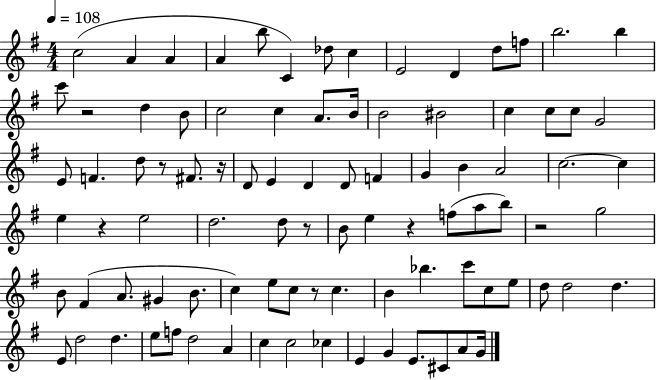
C5/h A4/q A4/q A4/q B5/e C4/q Db5/e C5/q E4/h D4/q D5/e F5/e B5/h. B5/q C6/e R/h D5/q B4/e C5/h C5/q A4/e. B4/s B4/h B#4/h C5/q C5/e C5/e G4/h E4/e F4/q. D5/e R/e F#4/e. R/s D4/e E4/q D4/q D4/e F4/q G4/q B4/q A4/h C5/h. C5/q E5/q R/q E5/h D5/h. D5/e R/e B4/e E5/q R/q F5/e A5/e B5/e R/h G5/h B4/e F#4/q A4/e. G#4/q B4/e. C5/q E5/e C5/e R/e C5/q. B4/q Bb5/q. C6/e C5/e E5/e D5/e D5/h D5/q. E4/e D5/h D5/q. E5/e F5/e D5/h A4/q C5/q C5/h Cb5/q E4/q G4/q E4/e. C#4/e A4/e G4/s